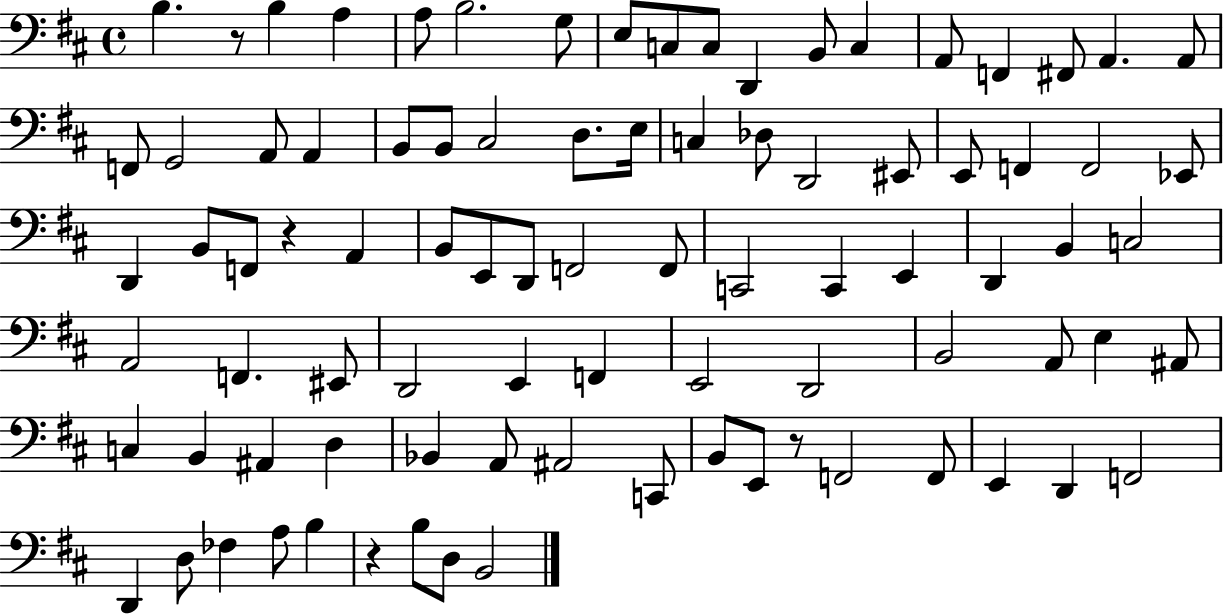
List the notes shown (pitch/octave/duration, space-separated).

B3/q. R/e B3/q A3/q A3/e B3/h. G3/e E3/e C3/e C3/e D2/q B2/e C3/q A2/e F2/q F#2/e A2/q. A2/e F2/e G2/h A2/e A2/q B2/e B2/e C#3/h D3/e. E3/s C3/q Db3/e D2/h E#2/e E2/e F2/q F2/h Eb2/e D2/q B2/e F2/e R/q A2/q B2/e E2/e D2/e F2/h F2/e C2/h C2/q E2/q D2/q B2/q C3/h A2/h F2/q. E#2/e D2/h E2/q F2/q E2/h D2/h B2/h A2/e E3/q A#2/e C3/q B2/q A#2/q D3/q Bb2/q A2/e A#2/h C2/e B2/e E2/e R/e F2/h F2/e E2/q D2/q F2/h D2/q D3/e Fb3/q A3/e B3/q R/q B3/e D3/e B2/h